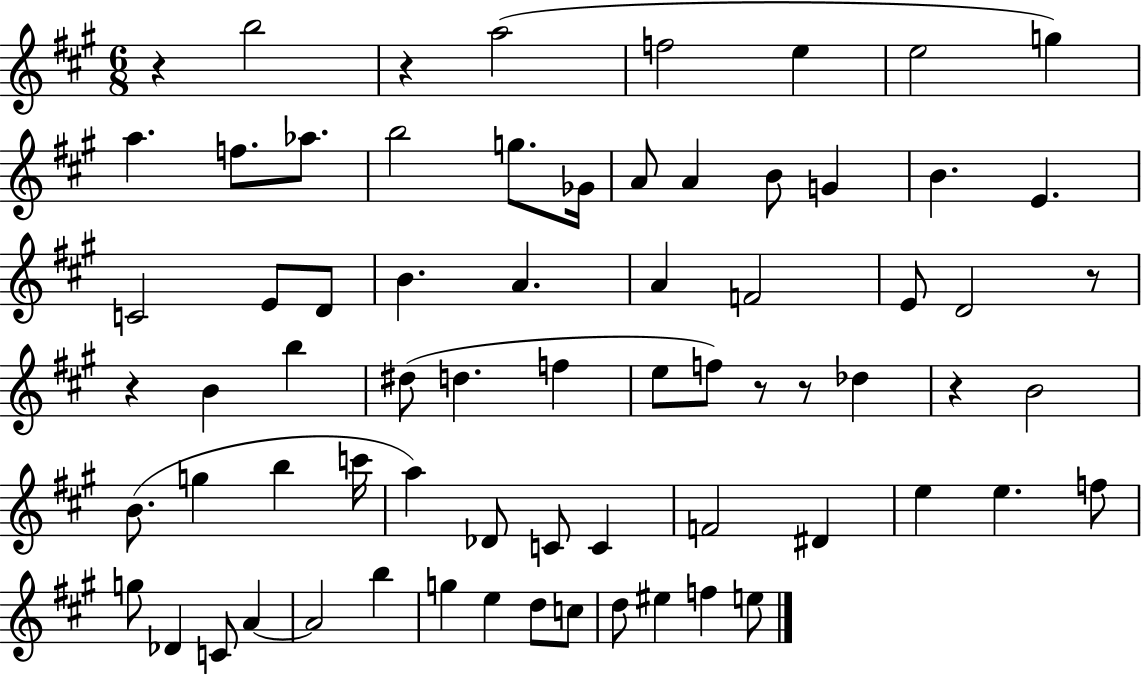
{
  \clef treble
  \numericTimeSignature
  \time 6/8
  \key a \major
  r4 b''2 | r4 a''2( | f''2 e''4 | e''2 g''4) | \break a''4. f''8. aes''8. | b''2 g''8. ges'16 | a'8 a'4 b'8 g'4 | b'4. e'4. | \break c'2 e'8 d'8 | b'4. a'4. | a'4 f'2 | e'8 d'2 r8 | \break r4 b'4 b''4 | dis''8( d''4. f''4 | e''8 f''8) r8 r8 des''4 | r4 b'2 | \break b'8.( g''4 b''4 c'''16 | a''4) des'8 c'8 c'4 | f'2 dis'4 | e''4 e''4. f''8 | \break g''8 des'4 c'8 a'4~ | a'2 b''4 | g''4 e''4 d''8 c''8 | d''8 eis''4 f''4 e''8 | \break \bar "|."
}